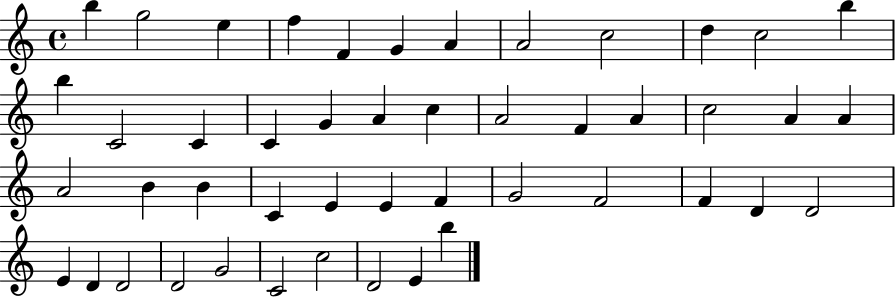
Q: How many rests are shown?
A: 0